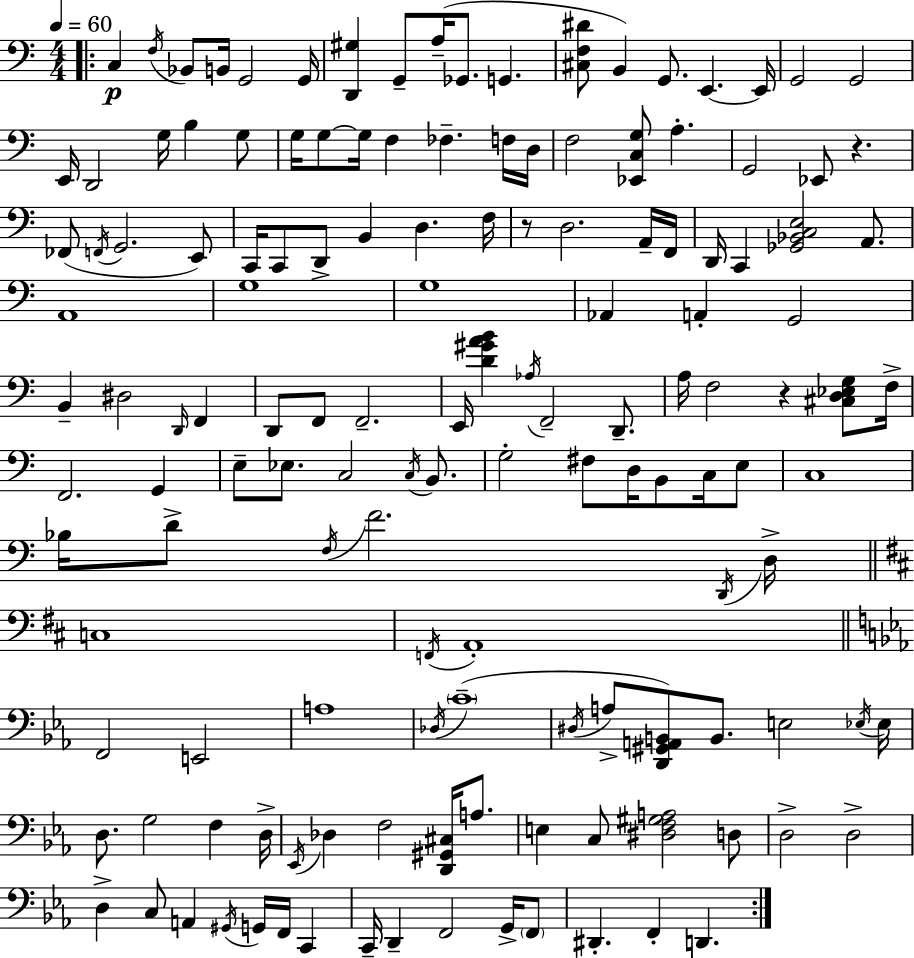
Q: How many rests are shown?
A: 3